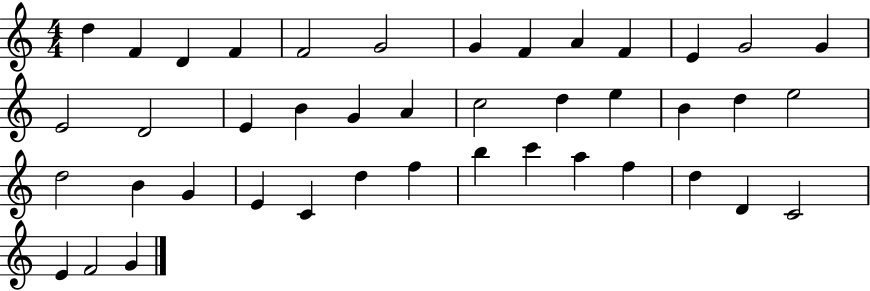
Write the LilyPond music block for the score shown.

{
  \clef treble
  \numericTimeSignature
  \time 4/4
  \key c \major
  d''4 f'4 d'4 f'4 | f'2 g'2 | g'4 f'4 a'4 f'4 | e'4 g'2 g'4 | \break e'2 d'2 | e'4 b'4 g'4 a'4 | c''2 d''4 e''4 | b'4 d''4 e''2 | \break d''2 b'4 g'4 | e'4 c'4 d''4 f''4 | b''4 c'''4 a''4 f''4 | d''4 d'4 c'2 | \break e'4 f'2 g'4 | \bar "|."
}